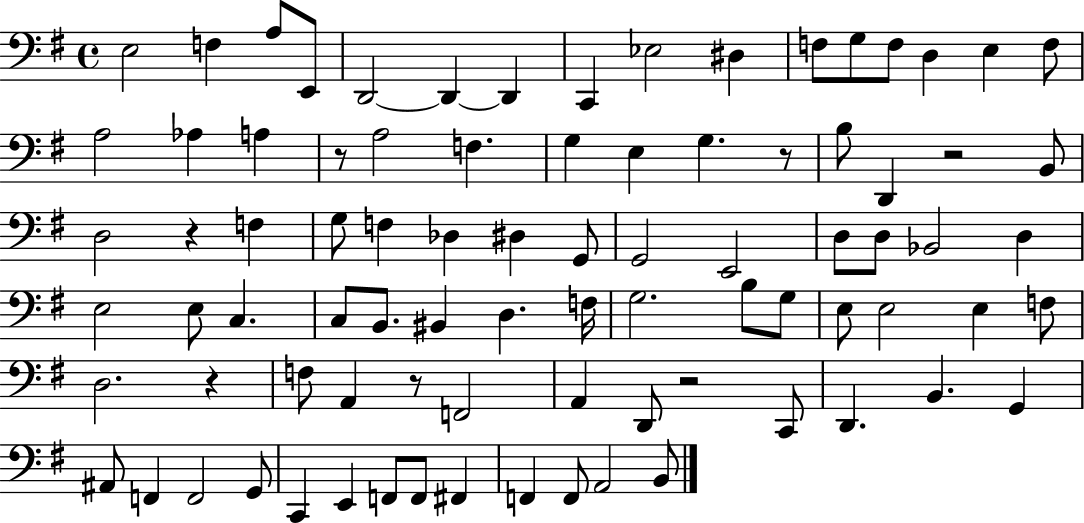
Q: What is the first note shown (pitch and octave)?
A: E3